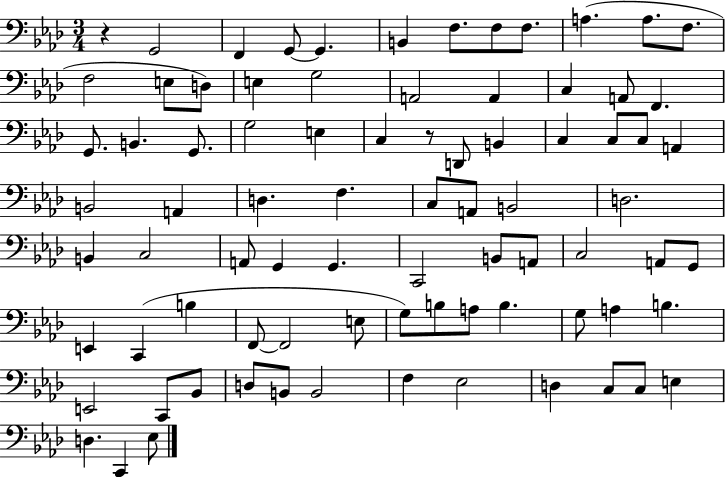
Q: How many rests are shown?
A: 2